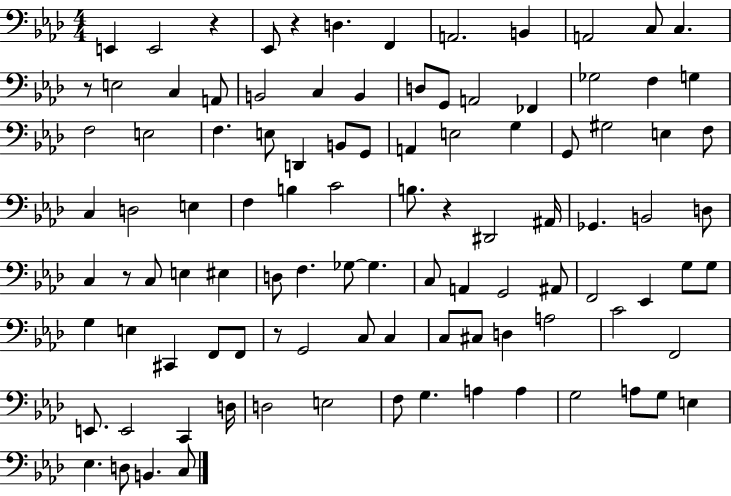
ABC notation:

X:1
T:
M:4/4
L:1/8
K:Ab clef=bass
=E,,2 =E,,4 z2 | E,, z2 =D,3 F,,2 | =A,,6 =B,,2 | =A,,4 C, C,3 |
z =E,4 C,2 =A,, | =B,,4 C,2 =B,,2 | =D, G,, =A,,4 _F,,2 | _G,4 F,2 =G,2 |
F,4 =E,4 | F,3 =E, =D,,2 =B,, G,, | =A,,2 =E,4 G,2 | G,, ^G,4 =E,2 F, |
C,2 =D,4 =E,2 | F,2 =B,2 C4 | =B,3/2 z2 ^D,,4 ^A,,/2 | _G,,3 =B,,4 =D, |
C,2 z C, =E,2 ^E,2 | =D, F,3 _G,- _G,3 | C, =A,,2 G,,4 ^A,, | F,,4 E,,2 G, G, |
G,2 =E,2 ^C,,2 F,, F,, | z G,,4 C, C,2 | C, ^C, =D,2 =A,4 | C4 F,,4 |
=E,,3/2 =E,,4 C,,2 =D,/2 | =D,4 =E,4 | F, G,3 =A,2 =A,2 | G,4 =A, G, =E,2 |
E,3 =D, =B,,3 C, |]